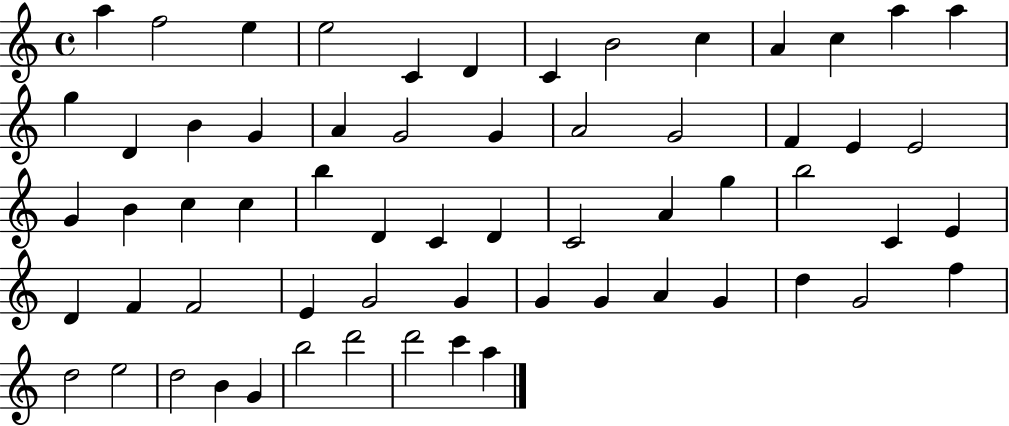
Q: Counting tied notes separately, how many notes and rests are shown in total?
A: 62